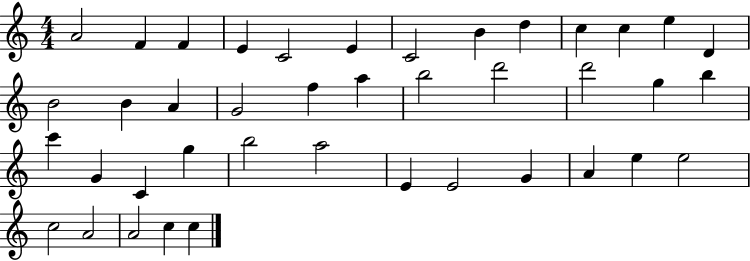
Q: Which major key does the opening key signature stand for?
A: C major